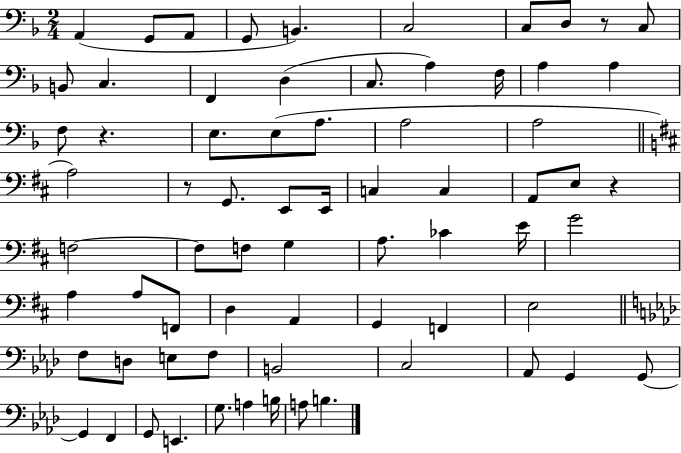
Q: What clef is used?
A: bass